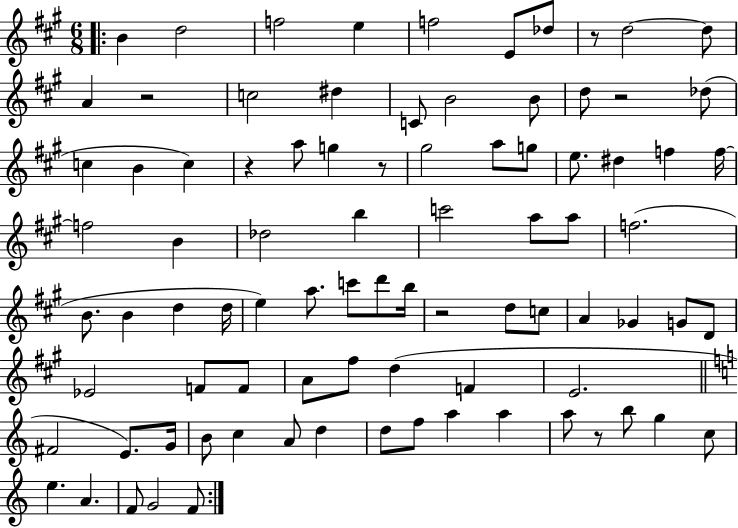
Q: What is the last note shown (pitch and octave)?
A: F4